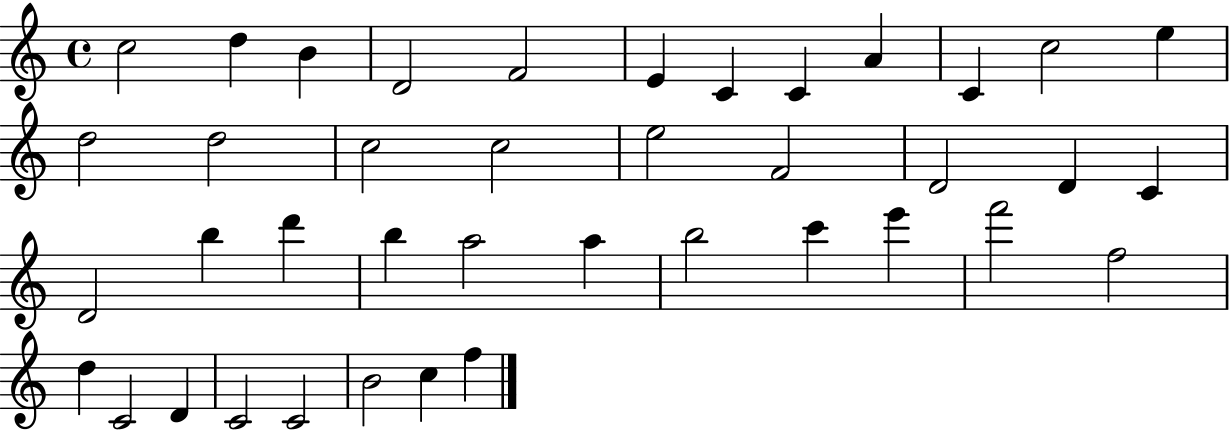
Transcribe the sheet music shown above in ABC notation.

X:1
T:
M:C
L:1/8
K:C
c4 d2 B2 | D4 F4 | E2 C2 C2 A2 | C2 c4 e2 |
d4 d4 | c4 c4 | e4 F4 | D4 D2 C2 |
D4 b2 d'2 | b2 a4 a2 | b4 c'2 e'2 | f'4 f4 |
d2 C4 D2 | C4 C4 | B4 c2 f2 |]